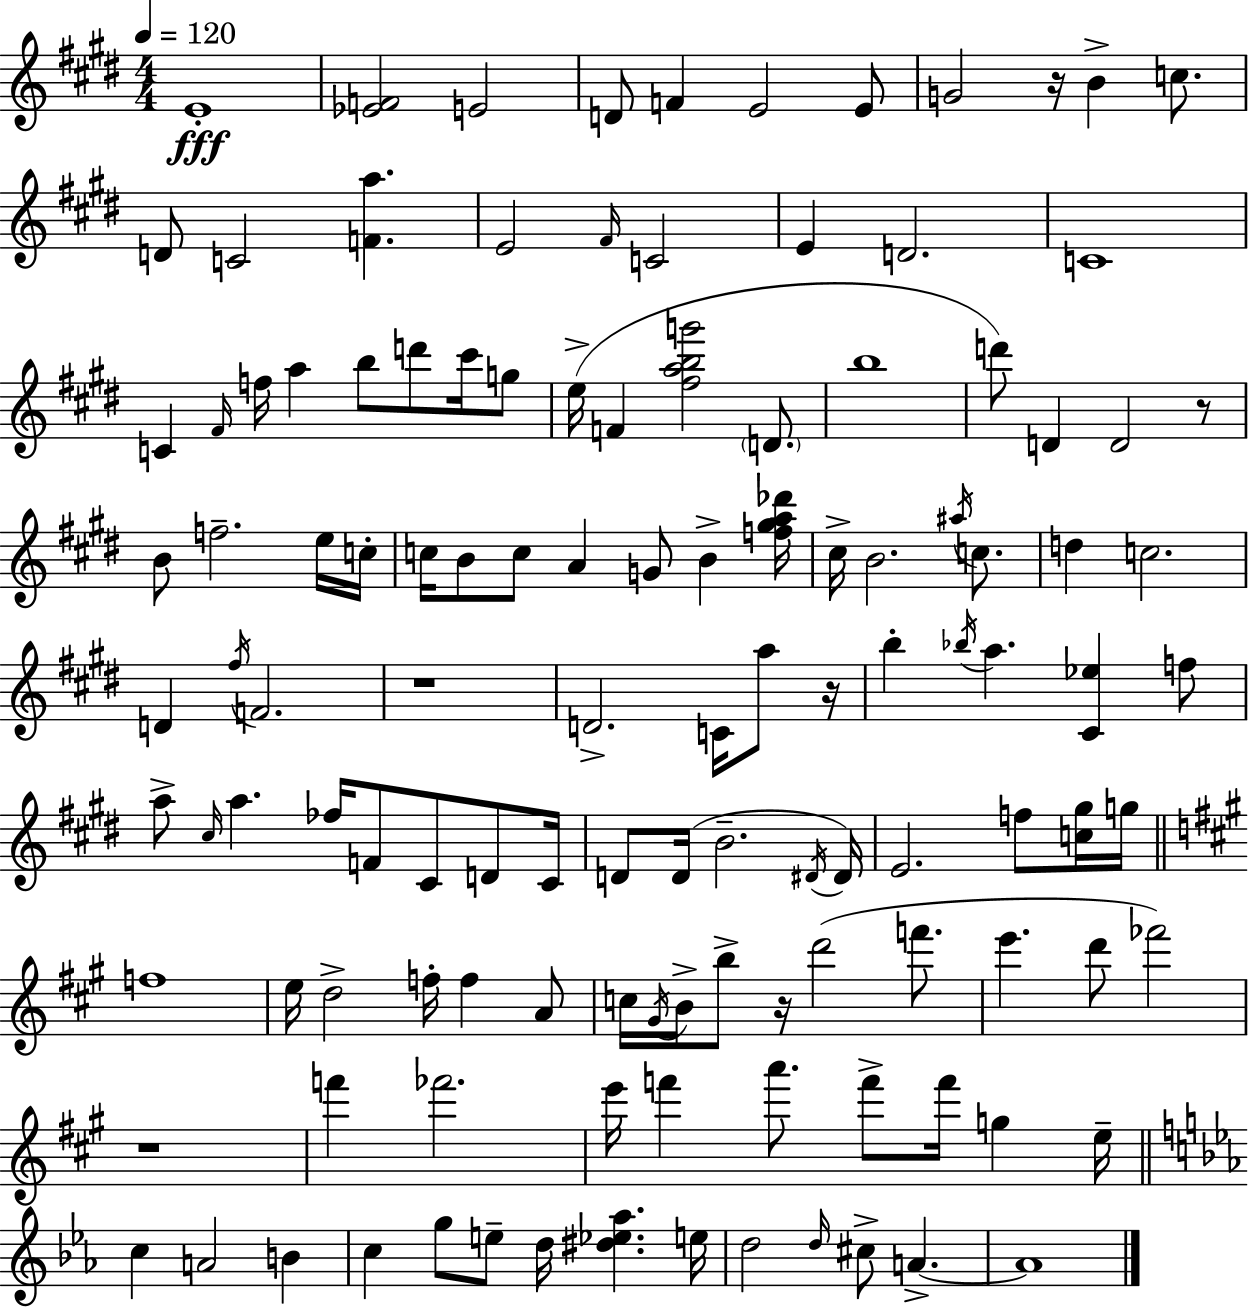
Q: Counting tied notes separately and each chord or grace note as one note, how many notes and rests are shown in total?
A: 124